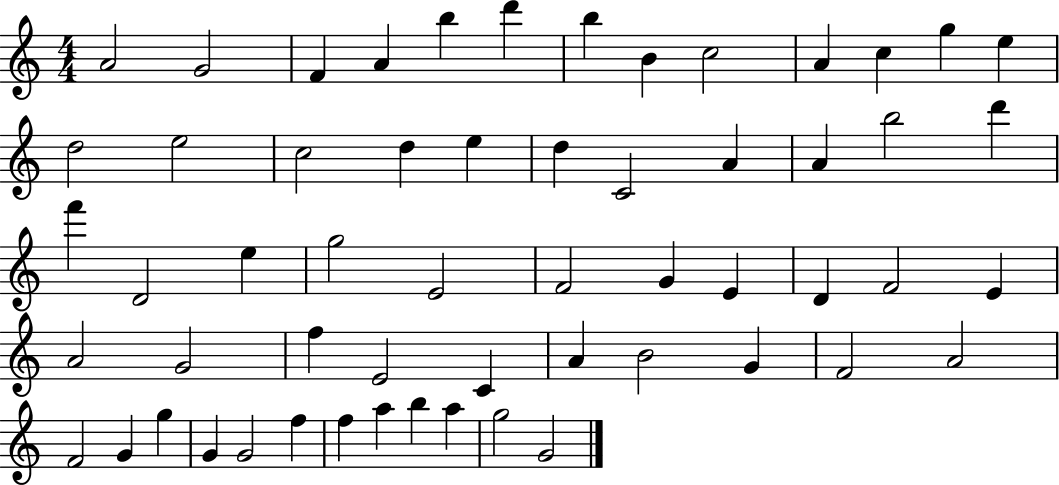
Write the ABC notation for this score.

X:1
T:
M:4/4
L:1/8
K:C
A4 G4 | F2 A2 b2 d'2 | b2 B2 c4 | A2 c2 g2 e2 |
d4 e4 | c4 d2 e2 | d2 C4 A2 | A2 b4 d'2 |
f'2 D4 e2 | g4 E4 | F4 G2 E2 | D2 F4 E2 |
A4 G4 | f2 E4 C2 | A2 B4 G2 | F4 A4 |
F4 G2 g2 | G2 G4 f2 | f2 a2 b2 a2 | g4 G4 |]